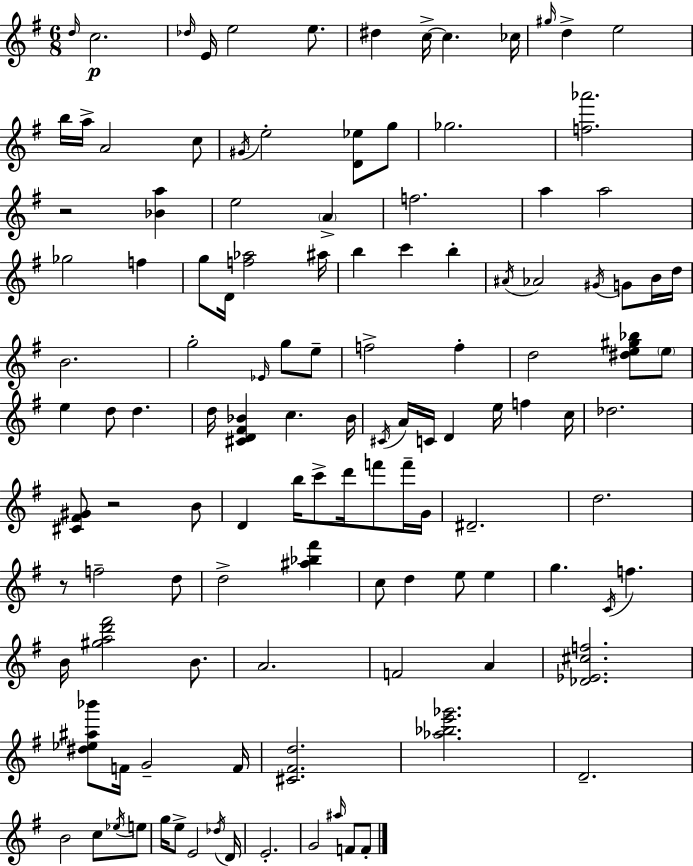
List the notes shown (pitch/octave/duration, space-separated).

{D5/s} C5/h. {Db5/s} E4/s E5/h E5/e. D#5/q C5/s C5/q. Cb5/s {G#5/s} D5/q E5/h B5/s A5/s A4/h C5/e {G#4/s} E5/h [D4,Eb5]/e G5/e Gb5/h. [F5,Ab6]/h. R/h [Bb4,A5]/q E5/h A4/q F5/h. A5/q A5/h Gb5/h F5/q G5/e D4/s [F5,Ab5]/h A#5/s B5/q C6/q B5/q {A#4/s} Ab4/h {G#4/s} G4/e B4/s D5/s B4/h. G5/h {Eb4/s} G5/e E5/e F5/h F5/q D5/h [D#5,E5,G#5,Bb5]/e E5/e E5/q D5/e D5/q. D5/s [C#4,D4,F#4,Bb4]/q C5/q. Bb4/s {C#4/s} A4/s C4/s D4/q E5/s F5/q C5/s Db5/h. [C#4,F#4,G#4]/e R/h B4/e D4/q B5/s C6/e D6/s F6/e F6/s G4/s D#4/h. D5/h. R/e F5/h D5/e D5/h [A#5,Bb5,F#6]/q C5/e D5/q E5/e E5/q G5/q. {C4/s} F5/q. B4/s [G#5,A5,D6,F#6]/h B4/e. A4/h. F4/h A4/q [Db4,Eb4,C#5,F5]/h. [D#5,Eb5,A#5,Bb6]/e F4/s G4/h F4/s [C#4,F#4,D5]/h. [Ab5,Bb5,E6,Gb6]/h. D4/h. B4/h C5/e {Eb5/s} E5/e G5/s E5/e E4/h {Db5/s} D4/s E4/h. G4/h {A#5/s} F4/e F4/e